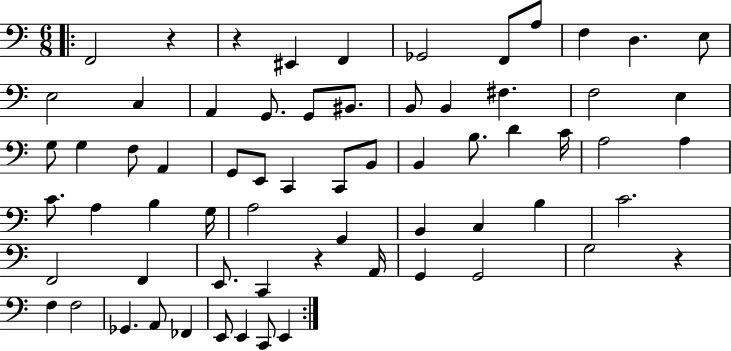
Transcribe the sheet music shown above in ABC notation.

X:1
T:
M:6/8
L:1/8
K:C clef=bass
|: F,,4 z2 | z2 ^E,,2 F,,2 | _G,,4 F,, A, | F,2 D,3 E, |
E,4 C,2 | A,,2 G,,3/2 G,, ^B,,3/2 | B,, B,,2 ^F,3 | F,4 E,2 |
G, G,2 F, A,,2 | G,, E,, C,,2 C,, B,, | B,,2 B,3/2 D2 C/2 | A,4 A,2 |
C3/2 A,2 B,2 G,/2 | A,4 G,,2 | B,,2 C,2 B,2 | C6 |
F,,4 F,,2 | E,,3/2 C,,2 z2 A,,/2 | G,,2 G,,4 | G,4 z2 |
F,2 F,4 | _G,,3 A,, _F,,2 | E,, E,,2 C,, E,,2 :|